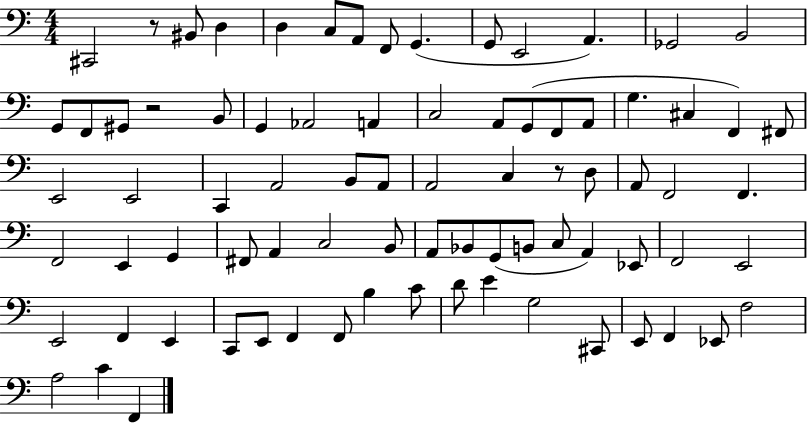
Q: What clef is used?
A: bass